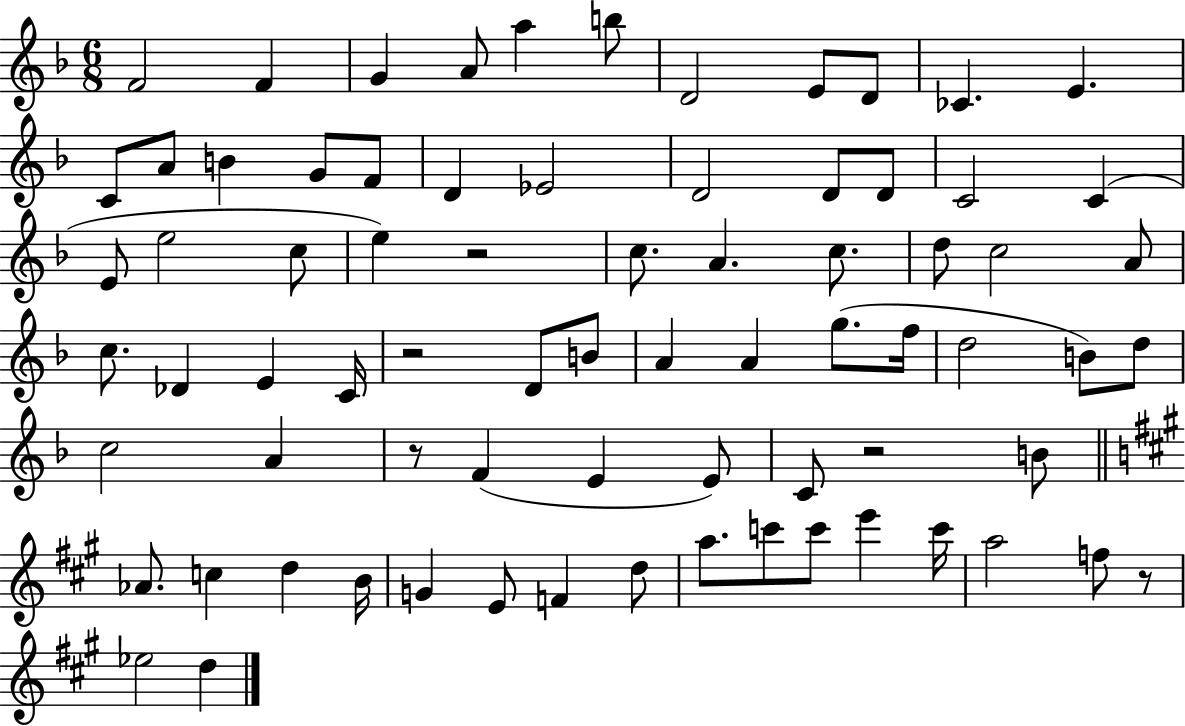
{
  \clef treble
  \numericTimeSignature
  \time 6/8
  \key f \major
  f'2 f'4 | g'4 a'8 a''4 b''8 | d'2 e'8 d'8 | ces'4. e'4. | \break c'8 a'8 b'4 g'8 f'8 | d'4 ees'2 | d'2 d'8 d'8 | c'2 c'4( | \break e'8 e''2 c''8 | e''4) r2 | c''8. a'4. c''8. | d''8 c''2 a'8 | \break c''8. des'4 e'4 c'16 | r2 d'8 b'8 | a'4 a'4 g''8.( f''16 | d''2 b'8) d''8 | \break c''2 a'4 | r8 f'4( e'4 e'8) | c'8 r2 b'8 | \bar "||" \break \key a \major aes'8. c''4 d''4 b'16 | g'4 e'8 f'4 d''8 | a''8. c'''8 c'''8 e'''4 c'''16 | a''2 f''8 r8 | \break ees''2 d''4 | \bar "|."
}